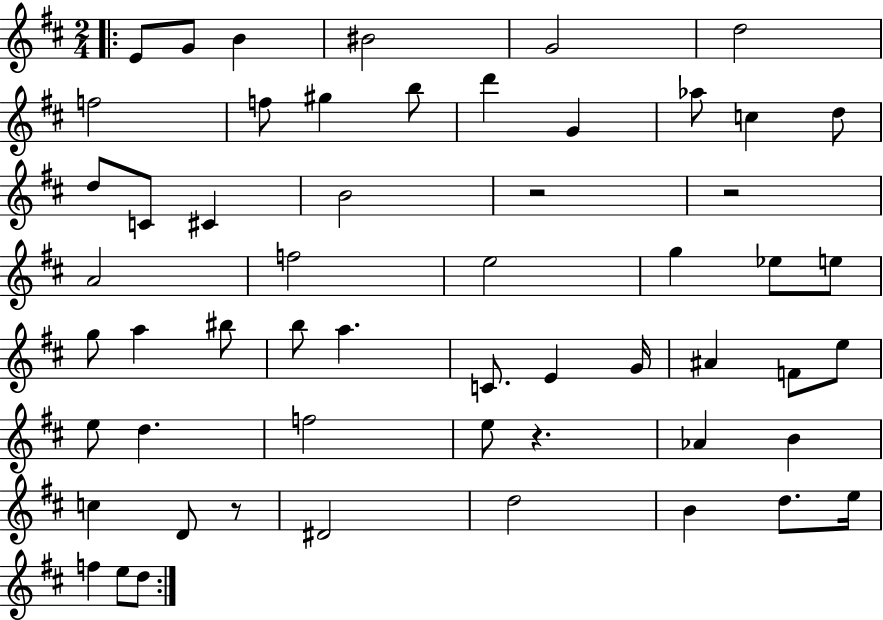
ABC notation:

X:1
T:
M:2/4
L:1/8
K:D
|: E G B2 | ^B4 | G4 | d4 |
=f4 | =f ^g2 b | d'2 G2 | _a =c2 d |
d =C ^C2 | B4 | z4 | z4 |
A4 | =f4 | e4 | g2 _e =e |
g a2 ^b | b a3 | =C3/2 E2 G/2 | ^A2 =F e |
e d3 | =f4 | e z3 | _A2 B2 |
=c2 D z | ^D4 | d4 | B2 d3/2 e/2 |
=f2 e d :|